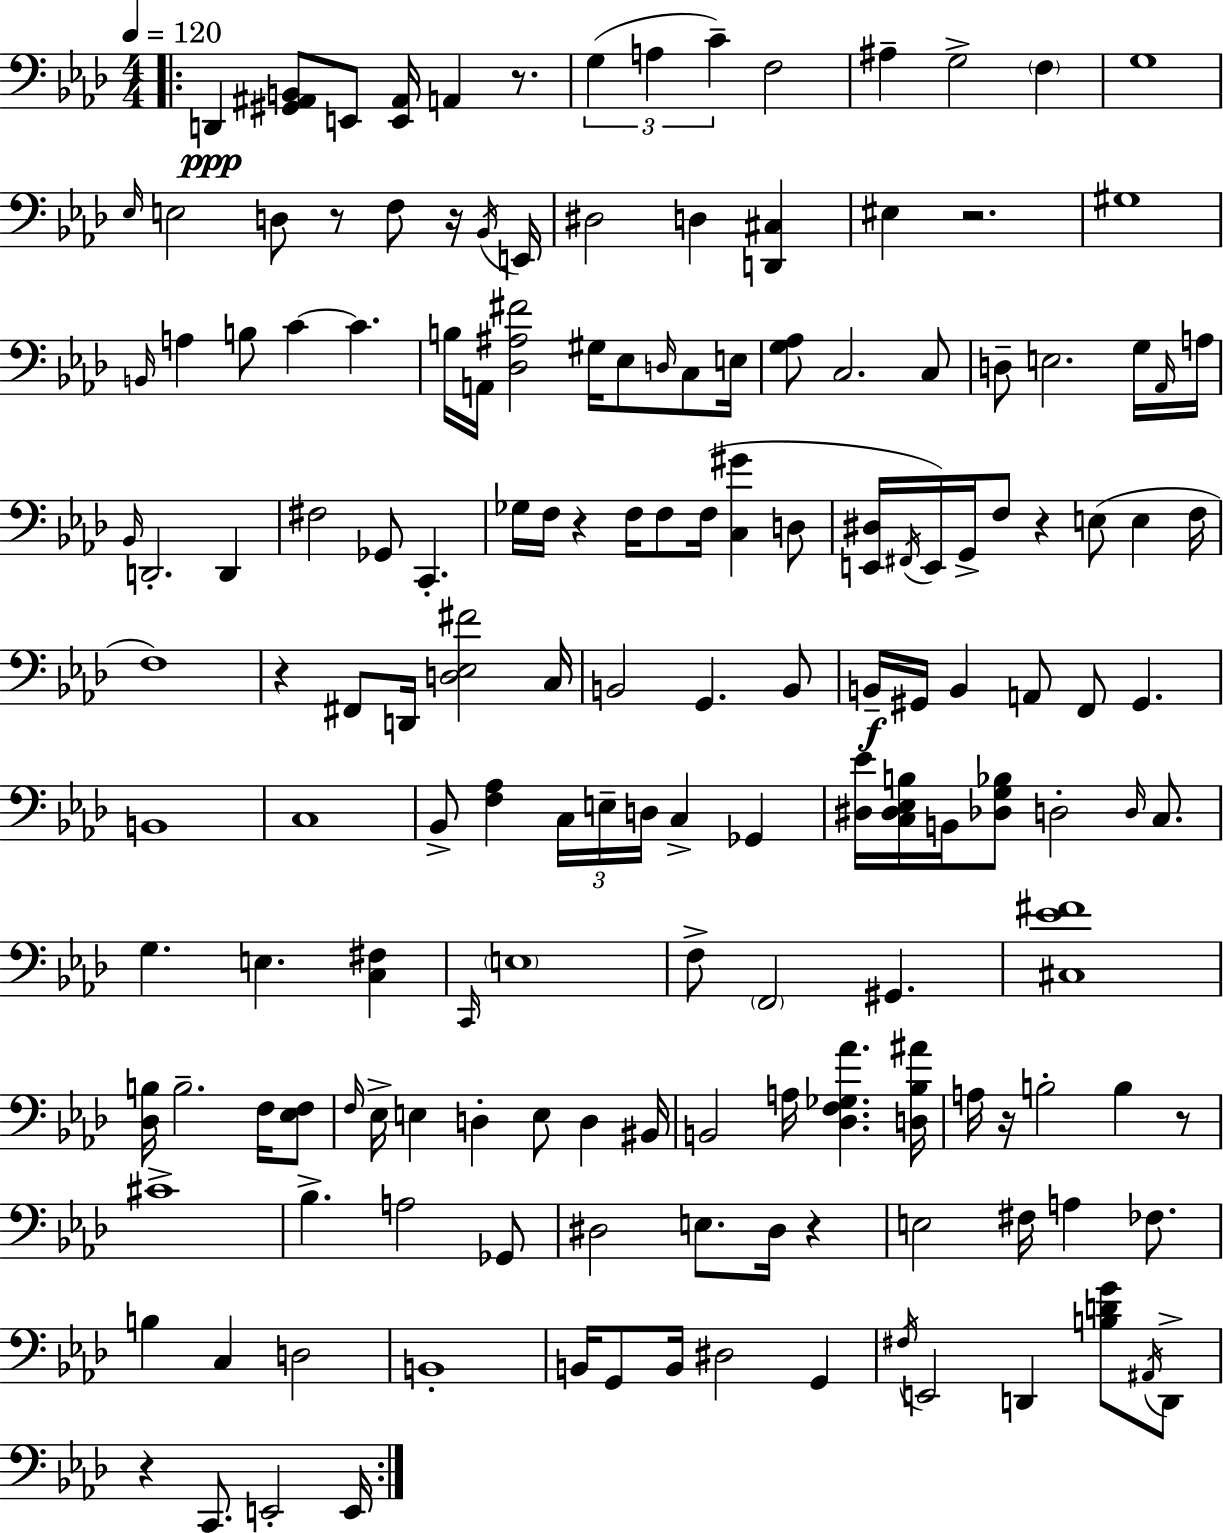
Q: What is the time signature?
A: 4/4